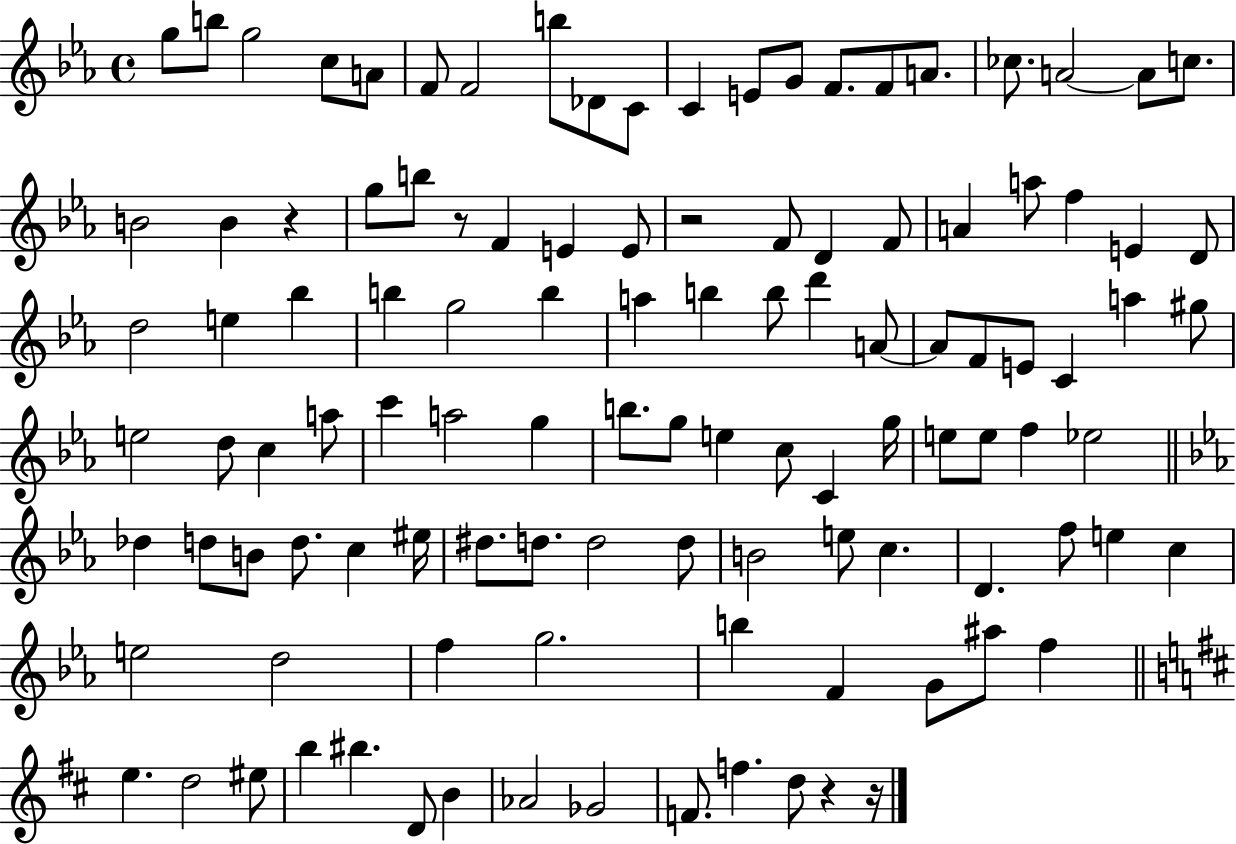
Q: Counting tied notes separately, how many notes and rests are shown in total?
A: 112